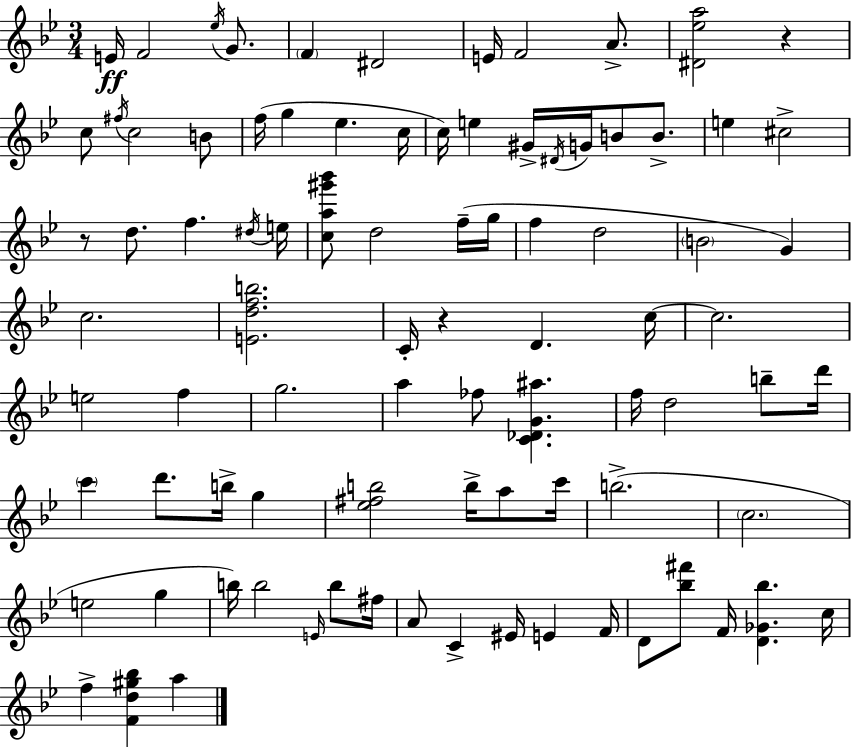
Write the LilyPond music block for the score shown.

{
  \clef treble
  \numericTimeSignature
  \time 3/4
  \key bes \major
  e'16\ff f'2 \acciaccatura { ees''16 } g'8. | \parenthesize f'4 dis'2 | e'16 f'2 a'8.-> | <dis' ees'' a''>2 r4 | \break c''8 \acciaccatura { fis''16 } c''2 b'8 | f''16( g''4 ees''4. c''16 | c''16) e''4 gis'16-> \acciaccatura { dis'16 } g'16 b'8 b'8.-> | e''4 cis''2-> | \break r8 d''8. f''4. \acciaccatura { dis''16 } e''16 | <c'' a'' gis''' bes'''>8 d''2 f''16--( g''16 | f''4 d''2 | \parenthesize b'2 g'4) | \break c''2. | <e' d'' f'' b''>2. | c'16-. r4 d'4. c''16~ | c''2. | \break e''2 f''4 | g''2. | a''4 fes''8 <c' des' g' ais''>4. | f''16 d''2 b''8-- d'''16 | \break \parenthesize c'''4 d'''8. b''16-> g''4 | <ees'' fis'' b''>2 b''16-> a''8 c'''16 | b''2.->( | \parenthesize c''2. | \break e''2 g''4 | b''16) b''2 \grace { e'16 } b''8 fis''16 | a'8 c'4-> eis'16 e'4 f'16 | d'8 <bes'' fis'''>8 f'16 <d' ges' bes''>4. c''16 | \break f''4-> <f' d'' gis'' bes''>4 a''4 | \bar "|."
}